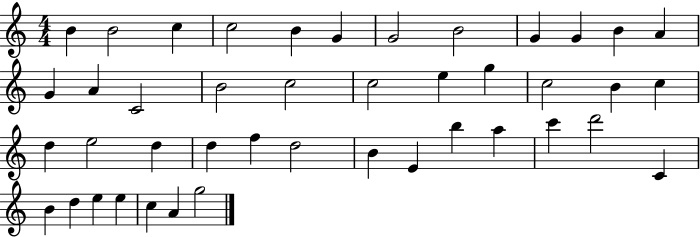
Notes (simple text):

B4/q B4/h C5/q C5/h B4/q G4/q G4/h B4/h G4/q G4/q B4/q A4/q G4/q A4/q C4/h B4/h C5/h C5/h E5/q G5/q C5/h B4/q C5/q D5/q E5/h D5/q D5/q F5/q D5/h B4/q E4/q B5/q A5/q C6/q D6/h C4/q B4/q D5/q E5/q E5/q C5/q A4/q G5/h